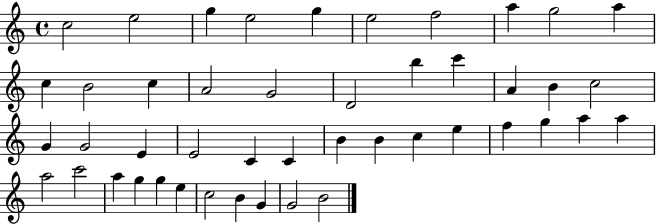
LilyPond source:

{
  \clef treble
  \time 4/4
  \defaultTimeSignature
  \key c \major
  c''2 e''2 | g''4 e''2 g''4 | e''2 f''2 | a''4 g''2 a''4 | \break c''4 b'2 c''4 | a'2 g'2 | d'2 b''4 c'''4 | a'4 b'4 c''2 | \break g'4 g'2 e'4 | e'2 c'4 c'4 | b'4 b'4 c''4 e''4 | f''4 g''4 a''4 a''4 | \break a''2 c'''2 | a''4 g''4 g''4 e''4 | c''2 b'4 g'4 | g'2 b'2 | \break \bar "|."
}